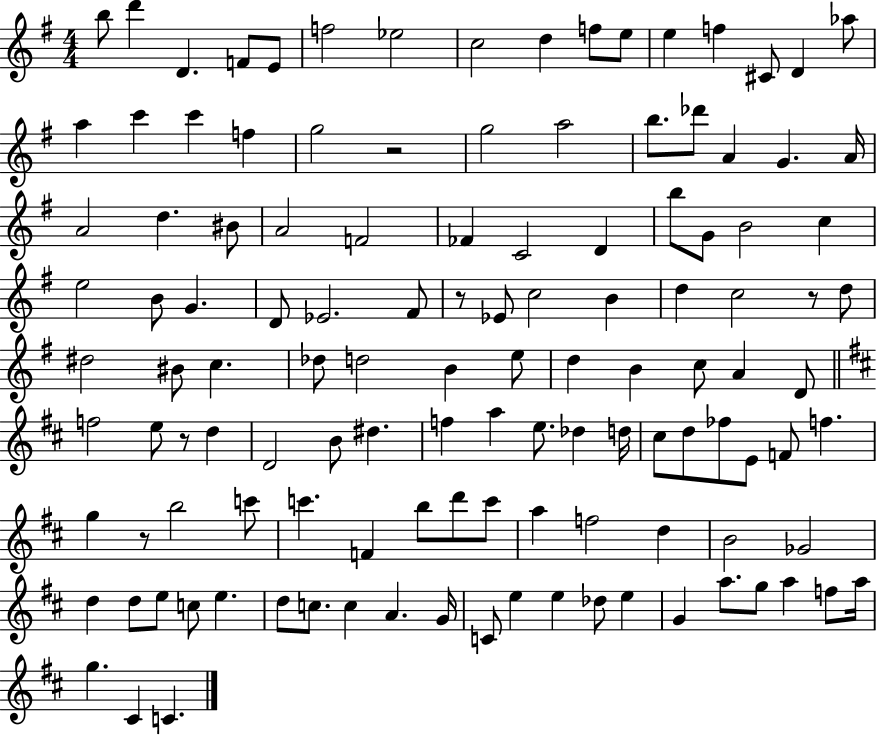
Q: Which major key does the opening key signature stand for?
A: G major